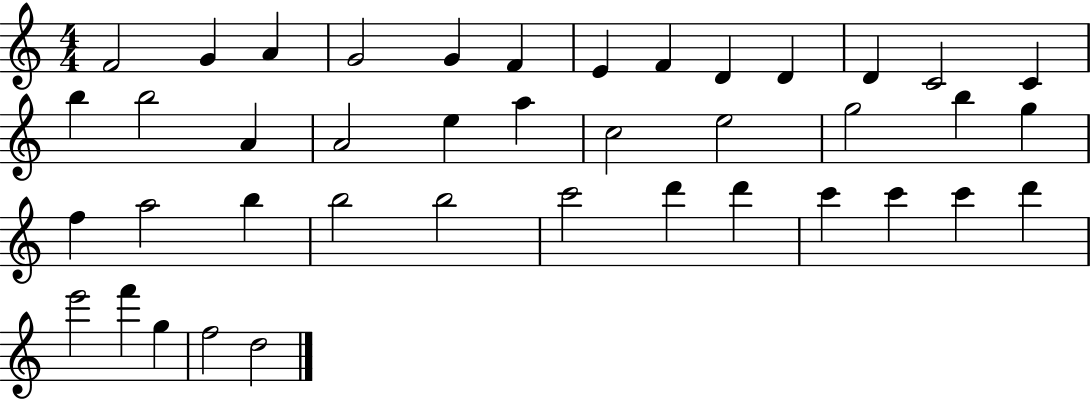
{
  \clef treble
  \numericTimeSignature
  \time 4/4
  \key c \major
  f'2 g'4 a'4 | g'2 g'4 f'4 | e'4 f'4 d'4 d'4 | d'4 c'2 c'4 | \break b''4 b''2 a'4 | a'2 e''4 a''4 | c''2 e''2 | g''2 b''4 g''4 | \break f''4 a''2 b''4 | b''2 b''2 | c'''2 d'''4 d'''4 | c'''4 c'''4 c'''4 d'''4 | \break e'''2 f'''4 g''4 | f''2 d''2 | \bar "|."
}